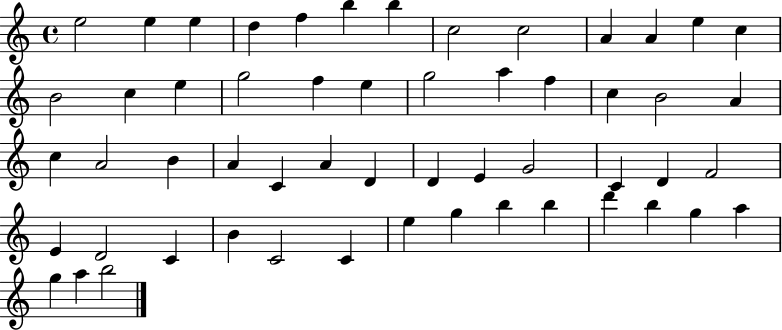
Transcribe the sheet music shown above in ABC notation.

X:1
T:
M:C
L:1/8
K:C
e4 e2 e2 | d2 f2 b2 b2 | c4 c4 | A2 A2 e2 c2 |
B4 c2 e2 | g4 f2 e2 | g4 a2 f2 | c2 B4 A2 |
c2 A4 B2 | A2 C2 A2 D2 | D2 E2 G4 | C2 D2 F4 |
E2 D4 C2 | B2 C4 C2 | e2 g2 b2 b2 | d'2 b2 g2 a2 |
g2 a2 b4 |]